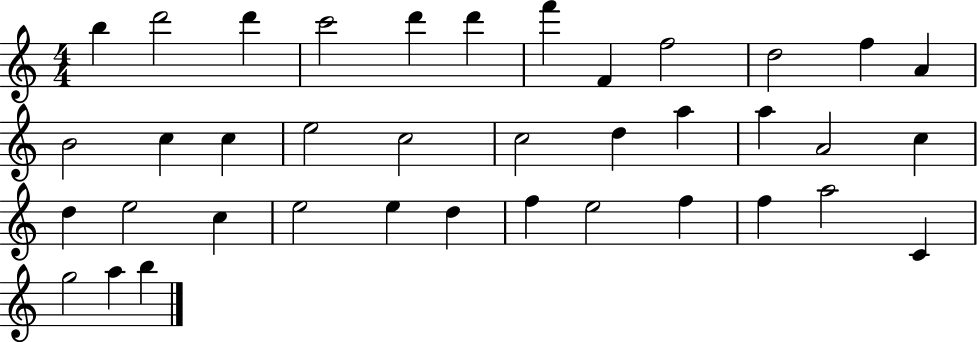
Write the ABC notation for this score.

X:1
T:
M:4/4
L:1/8
K:C
b2 d'4 d'2 | c'4 d'2 d'2 | f'2 F2 f4 | d4 f2 A2 |
B4 c2 c2 | e4 c4 | c4 d2 a2 | a2 A4 c2 |
d2 e4 c2 | e4 e2 d2 | f2 e4 f2 | f2 a4 C2 |
g4 a2 b2 |]